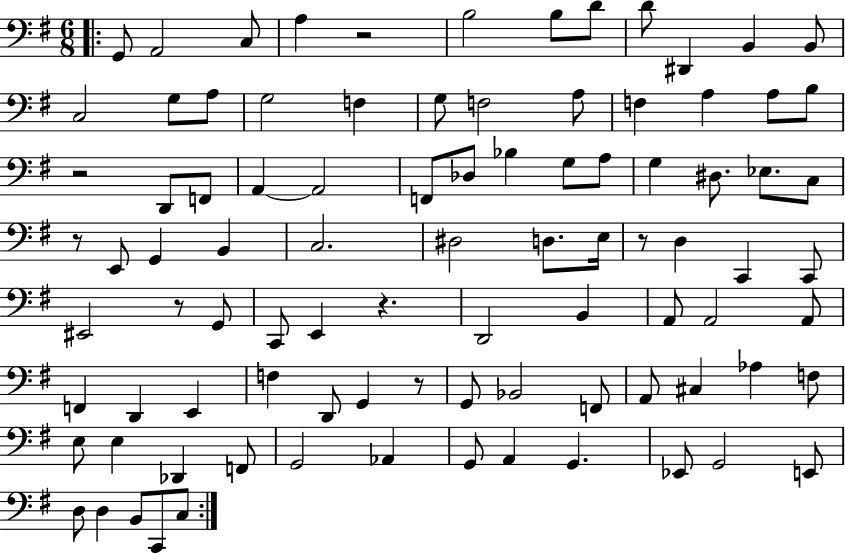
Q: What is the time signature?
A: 6/8